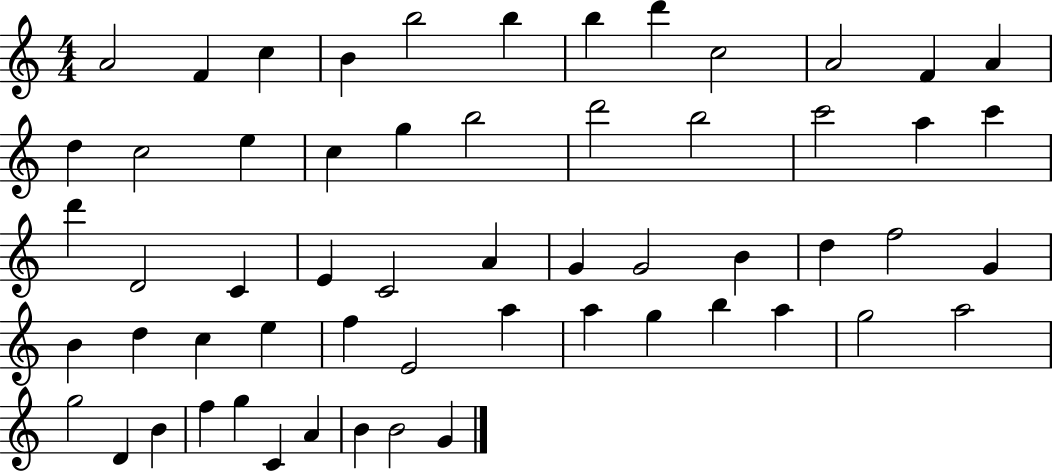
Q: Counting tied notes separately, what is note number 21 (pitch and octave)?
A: C6